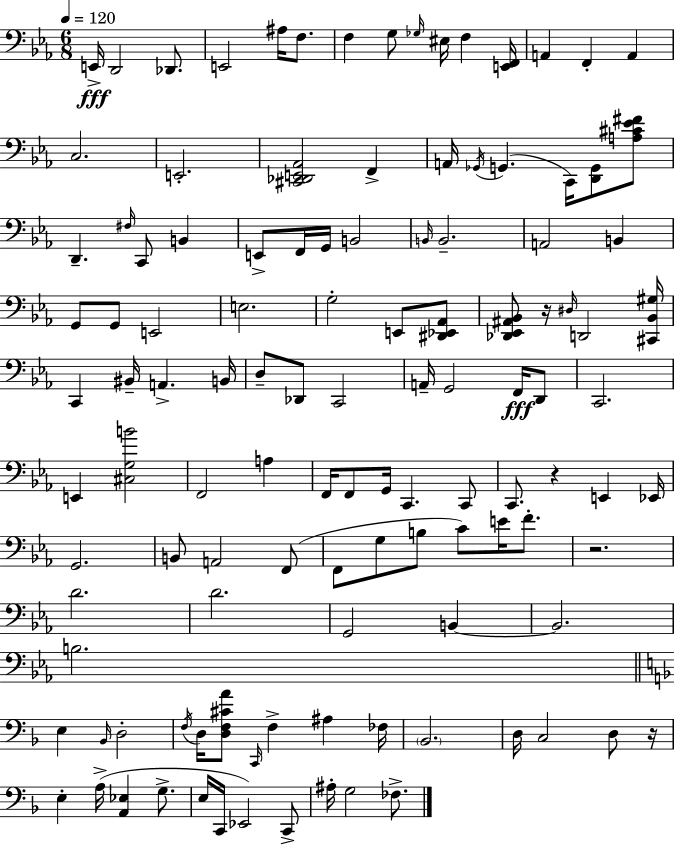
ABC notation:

X:1
T:
M:6/8
L:1/8
Q:1/4=120
K:Cm clef=bass
!fff!!accent!=E,,/2 D,,4 _D,,3/2 | =E,,4 ^A,/2 F,3/2 | F,2 G, {_G,/2} ^E,/2 F,2 [=E,,F,,]/2 | =A,,2 .F,,2 =A,,2 |
C,6 | .=E,,6 | [^C,,_D,,=E,,A,,]4 !accent!F,,2 | =A,,/2 {/_G,,/2} (=G,,3 C,,/2) [D,,=G,,] [=A,^CE^F] |
!tenuto!D,,3 {^F,/2} C,, =B,,2 | !accent!=E,, F,,/2 G,,/2 =B,,4 | {=B,,/2} !tenuto!=B,,6 | =A,,4 =B,,2 |
G,, G,, =E,,4 | =E,6 | .G,4 =E,, [^D,,_E,,A,,] | [_D,,E,,^A,,B,,] z/2 {^D,/2} =D,,4 [^C,,B,,^G,]/2 |
C,,2 !tenuto!^B,,/2 !accent!=A,,3 =B,,/2 | !tenuto!D, _D,, C,,4 | !tenuto!=A,,/2 G,,4 !fff!F,,/2 D,, | C,,6 |
=E,,2 [^C,G,=B]4 | F,,4 =A,2 | F,,/2 F,, G,,/2 C,,3 C,, | C,,3/2 z2 =E,,2 _E,,/2 |
G,,6 | =B,, =A,,4 (F,, | F,, G, =B, C) =E/2 .F3/2 | z6 |
D6 | D6 | G,,4 =B,,2- | =B,,6 |
=B,6 ||
K:Dm clef=bass
E,2 {B,,/2} .D,4 | {/F,/2} D,/2 [D,F,^CA] {=C,,/2} !accent!F,2 ^A,2 _F,/2 | B,,6 | D,/2 C,4 D, z/2 |
.E,2 (!accent!A,/2 [A,,_E,]2 !accent!G,3/2 | E,/2 C,,/2 _E,,4) !accent!C,, | .^A,/2 G,4 !accent!_F,3/2 |]